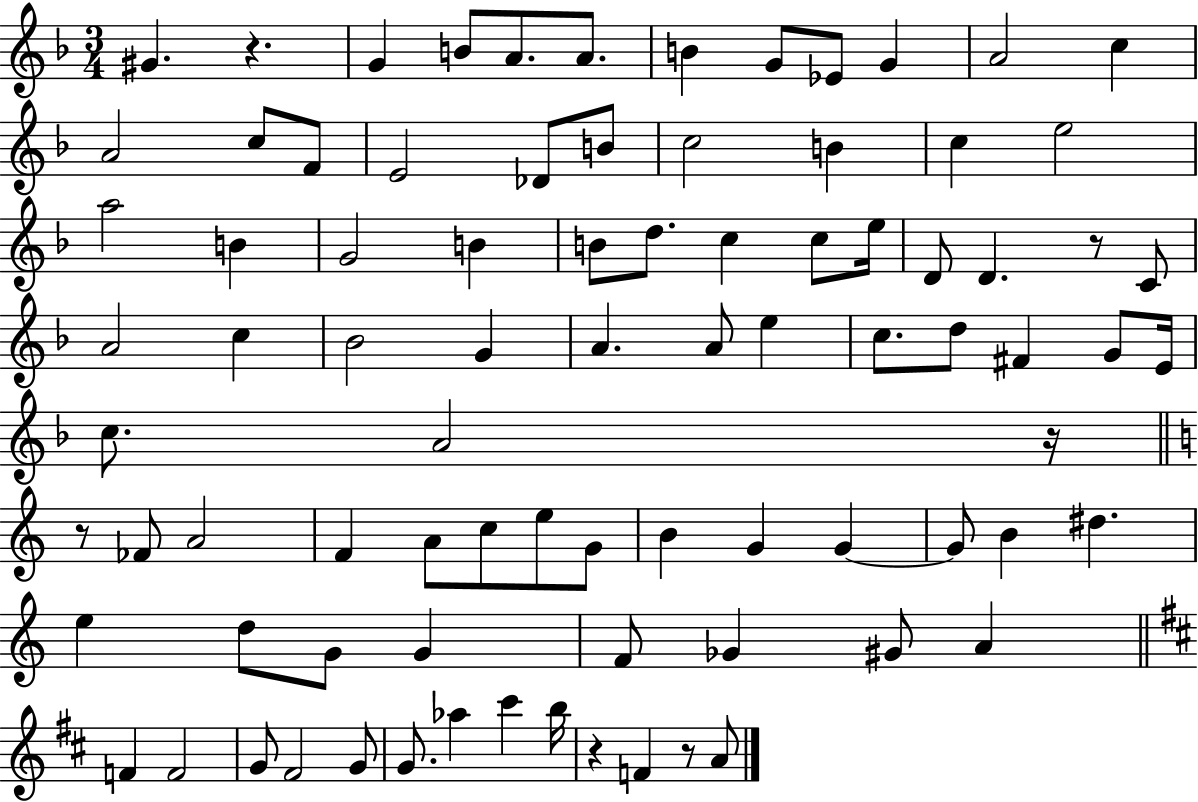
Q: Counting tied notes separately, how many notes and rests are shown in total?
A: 85